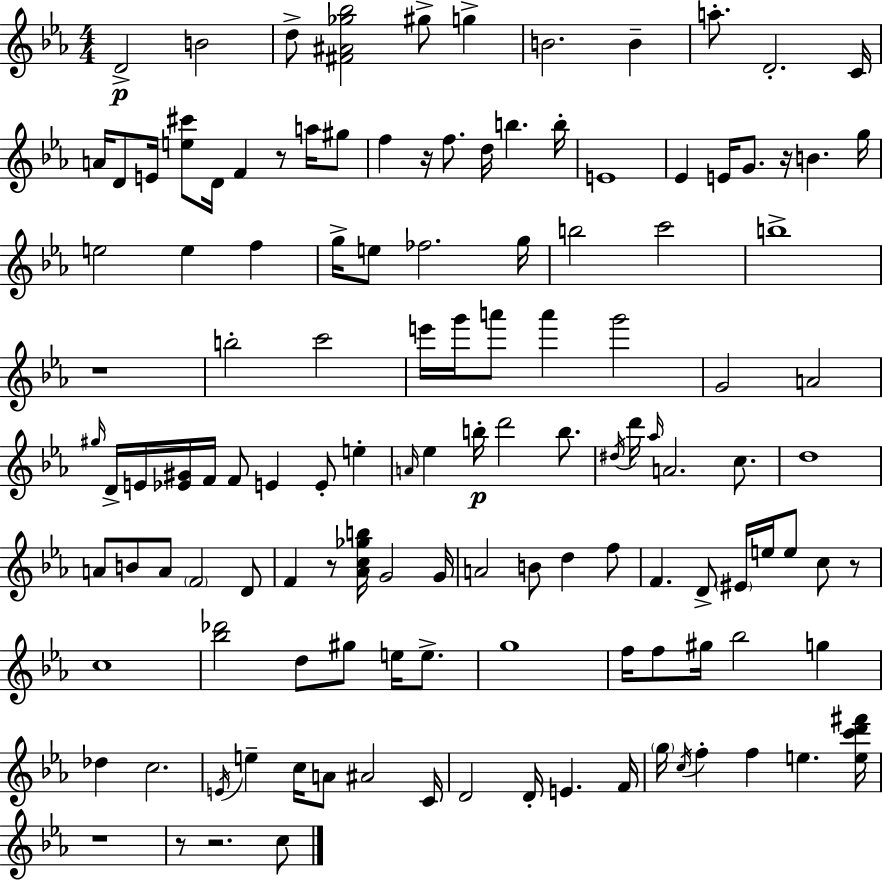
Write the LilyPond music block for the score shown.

{
  \clef treble
  \numericTimeSignature
  \time 4/4
  \key ees \major
  d'2->\p b'2 | d''8-> <fis' ais' ges'' bes''>2 gis''8-> g''4-> | b'2. b'4-- | a''8.-. d'2.-. c'16 | \break a'16 d'8 e'16 <e'' cis'''>8 d'16 f'4 r8 a''16 gis''8 | f''4 r16 f''8. d''16 b''4. b''16-. | e'1 | ees'4 e'16 g'8. r16 b'4. g''16 | \break e''2 e''4 f''4 | g''16-> e''8 fes''2. g''16 | b''2 c'''2 | b''1-> | \break r1 | b''2-. c'''2 | e'''16 g'''16 a'''8 a'''4 g'''2 | g'2 a'2 | \break \grace { gis''16 } d'16-> e'16 <ees' gis'>16 f'16 f'8 e'4 e'8-. e''4-. | \grace { a'16 } ees''4 b''16-.\p d'''2 b''8. | \acciaccatura { dis''16 } d'''16 \grace { aes''16 } a'2. c''8. | d''1 | \break a'8 b'8 a'8 \parenthesize f'2 d'8 | f'4 r8 <aes' c'' ges'' b''>16 g'2 g'16 | a'2 b'8 d''4 f''8 | f'4. d'8-> \parenthesize eis'16 e''16 e''8 c''8 r8 | \break c''1 | <bes'' des'''>2 d''8 gis''8 e''16 e''8.-> | g''1 | f''16 f''8 gis''16 bes''2 g''4 | \break des''4 c''2. | \acciaccatura { e'16 } e''4-- c''16 a'8 ais'2 c'16 | d'2 d'16-. e'4. f'16 | \parenthesize g''16 \acciaccatura { c''16 } f''4-. f''4 e''4. <e'' c''' d''' fis'''>16 | \break r1 | r8 r2. c''8 | \bar "|."
}